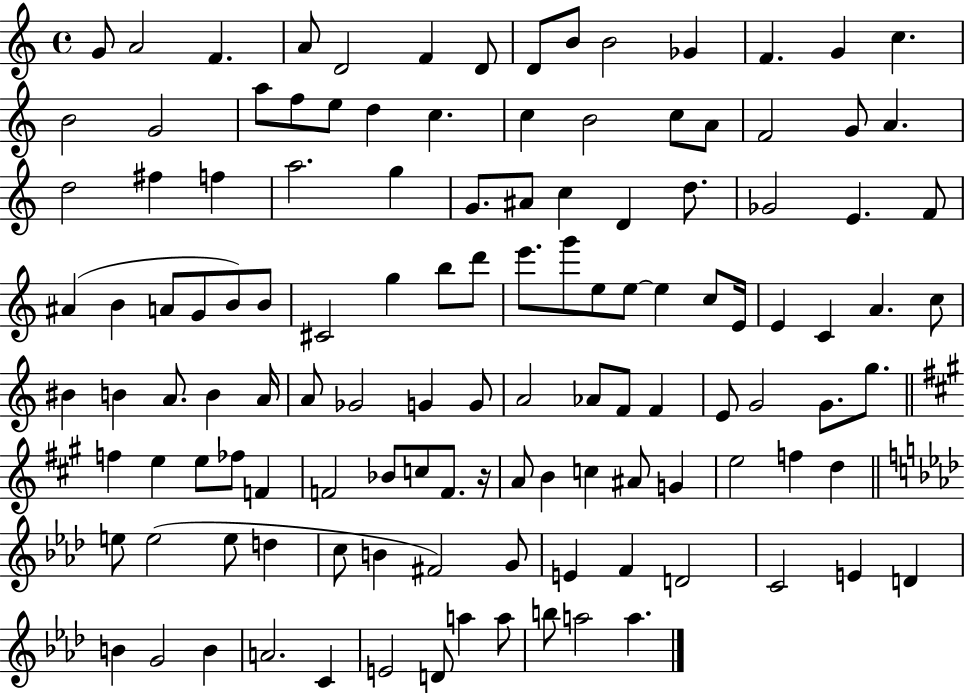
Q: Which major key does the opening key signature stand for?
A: C major